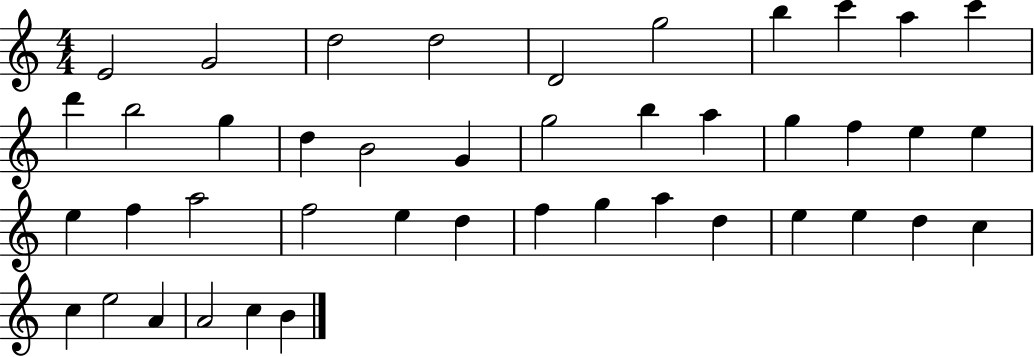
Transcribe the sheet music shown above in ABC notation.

X:1
T:
M:4/4
L:1/8
K:C
E4 G4 | d4 d4 | D4 g4 | b2 c'2 a2 c'2 |
d'2 b4 g2 | d2 B4 G2 | g4 b2 a2 | g2 f2 e2 e2 |
e2 f2 a4 | f4 e2 d2 | f2 g2 a2 d2 | e2 e2 d2 c2 |
c2 e4 A2 | A4 c2 B2 |]